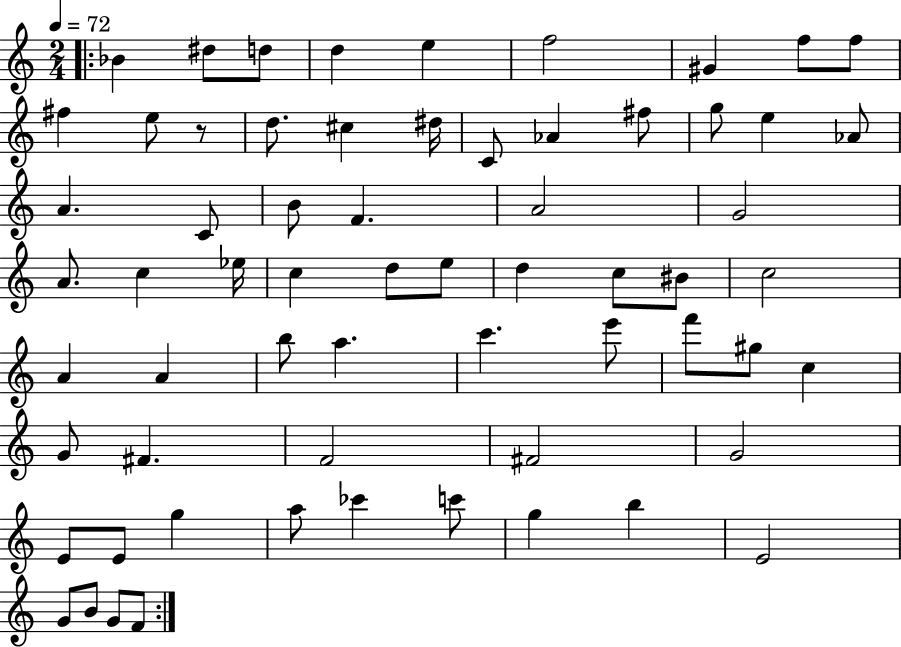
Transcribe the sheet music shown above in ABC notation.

X:1
T:
M:2/4
L:1/8
Q:1/4=72
K:C
|: _B2 ^d =d | d2 e2 | f4 | ^G2 f f |
^f2 e z | d3/2 ^c2 ^d/2 | C _A2 ^f | g e2 _A |
A3 C | B F3 | A4 | G4 |
A3/2 c2 _e/2 | c2 d e | d2 c ^B | c4 |
A2 A2 | b a3 | c'3 e' | f' ^g c2 |
G ^F3 | F4 | ^F4 | G4 |
E E g2 | a _c'2 =c' | g2 b2 | E4 |
G B G F :|